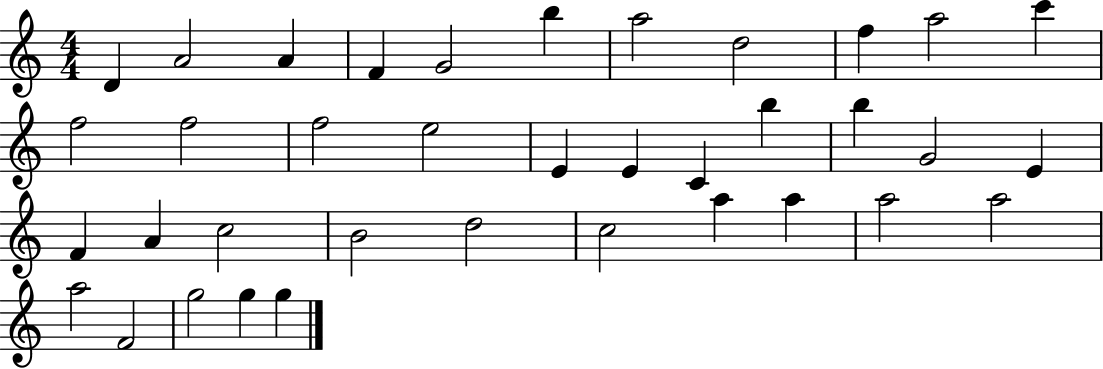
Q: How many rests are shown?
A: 0